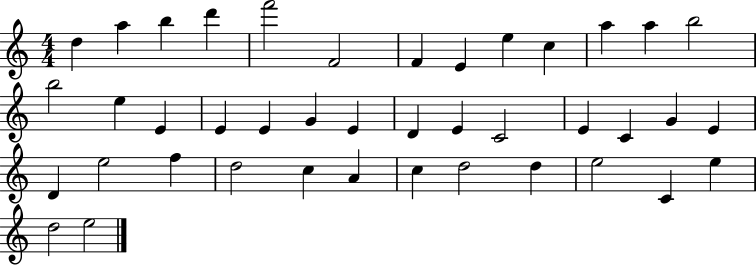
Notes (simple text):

D5/q A5/q B5/q D6/q F6/h F4/h F4/q E4/q E5/q C5/q A5/q A5/q B5/h B5/h E5/q E4/q E4/q E4/q G4/q E4/q D4/q E4/q C4/h E4/q C4/q G4/q E4/q D4/q E5/h F5/q D5/h C5/q A4/q C5/q D5/h D5/q E5/h C4/q E5/q D5/h E5/h